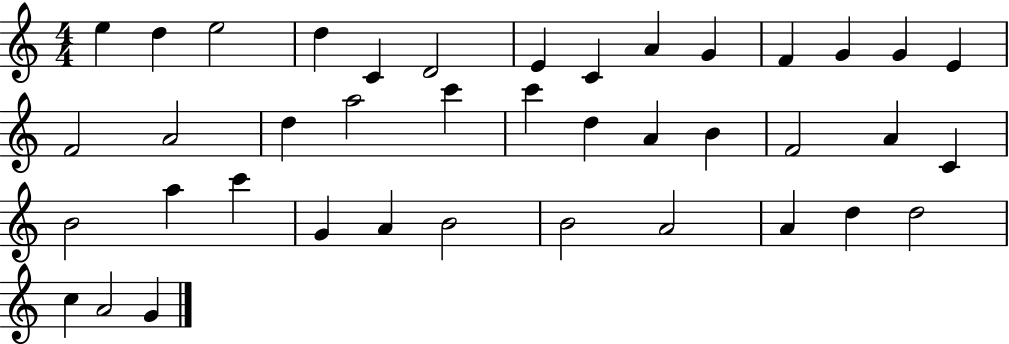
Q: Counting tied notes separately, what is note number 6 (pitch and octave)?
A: D4